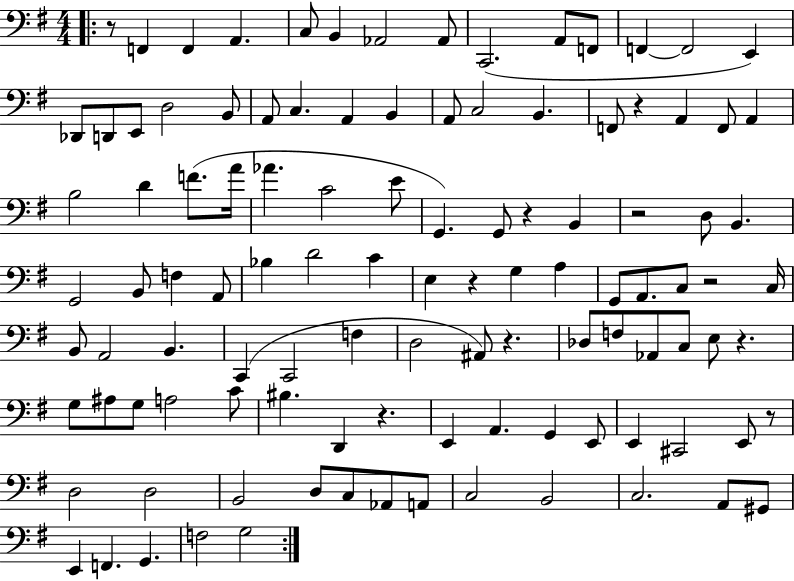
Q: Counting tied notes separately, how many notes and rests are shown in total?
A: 109